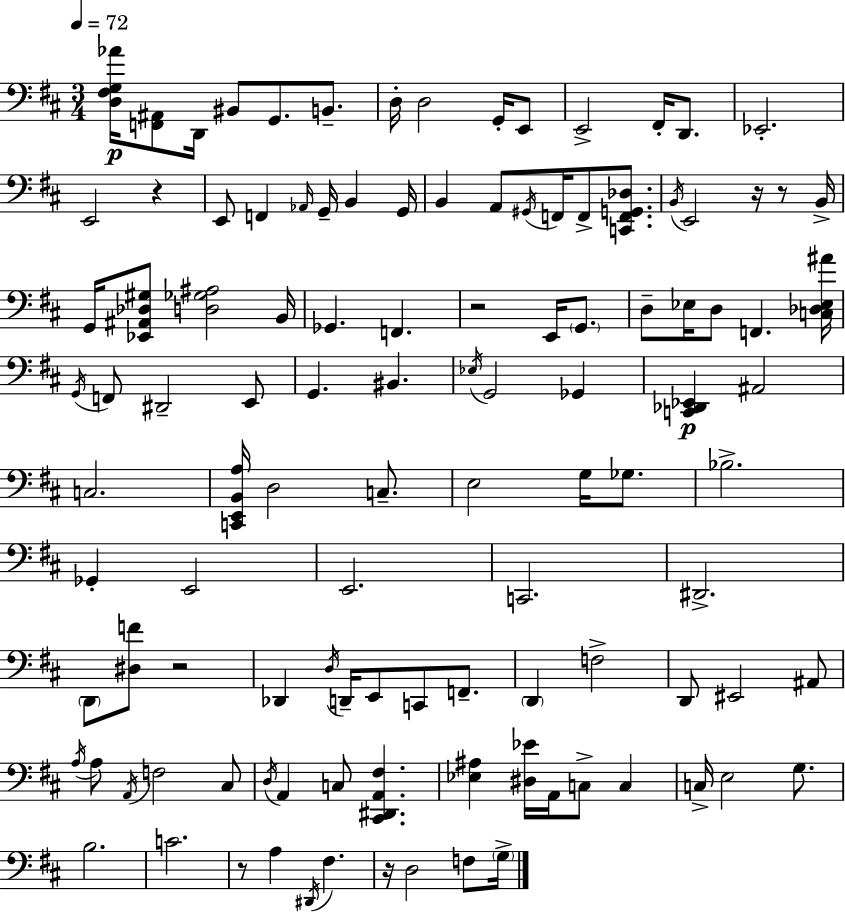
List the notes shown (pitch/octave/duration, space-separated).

[D3,F#3,G3,Ab4]/s [F2,A#2]/e D2/s B#2/e G2/e. B2/e. D3/s D3/h G2/s E2/e E2/h F#2/s D2/e. Eb2/h. E2/h R/q E2/e F2/q {Ab2/s} G2/s B2/q G2/s B2/q A2/e {G#2/s} F2/s F2/e [C2,F2,G2,Db3]/e. {B2/s} E2/h R/s R/e B2/s G2/s [Eb2,A#2,Db3,G#3]/e [D3,Gb3,A#3]/h B2/s Gb2/q. F2/q. R/h E2/s G2/e. D3/e Eb3/s D3/e F2/q. [C3,Db3,Eb3,A#4]/s {G2/s} F2/e D#2/h E2/e G2/q. B#2/q. {Eb3/s} G2/h Gb2/q [C2,Db2,Eb2]/q A#2/h C3/h. [C2,E2,B2,A3]/s D3/h C3/e. E3/h G3/s Gb3/e. Bb3/h. Gb2/q E2/h E2/h. C2/h. D#2/h. D2/e [D#3,F4]/e R/h Db2/q {D3/s} D2/s E2/e C2/e F2/e. D2/q F3/h D2/e E#2/h A#2/e {A3/s} A3/e {A2/s} F3/h C#3/e {D3/s} A2/q C3/e [C#2,D#2,A2,F#3]/q. [Eb3,A#3]/q [D#3,Eb4]/s A2/s C3/e C3/q C3/s E3/h G3/e. B3/h. C4/h. R/e A3/q {D#2/s} F#3/q. R/s D3/h F3/e G3/s